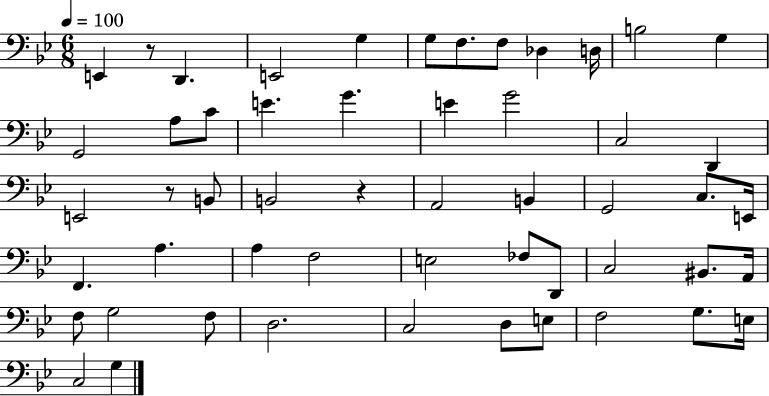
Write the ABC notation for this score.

X:1
T:
M:6/8
L:1/8
Q:1/4=100
K:Bb clef=bass
=E,,2 z D,,3 | =E,,4 G,2 | G, F,3/2 F, _D,2 =D,/2 | =B,4 G,2 |
G,,4 A, C | =E3 G3 | =E2 G4 | C,4 D,,2 |
=E,,4 z =B,, | =B,,4 z2 | A,,4 =B,,2 | G,,4 C,3/2 =E,,/2 |
F,,3 A,3 | A,2 F,4 | =E,4 _F, D,, | C,4 ^B,,3/2 A,,/2 |
F, G,4 F, | D,6 | C,4 D, =E, | F,4 G,3/2 =E,/2 |
C,4 G,2 |]